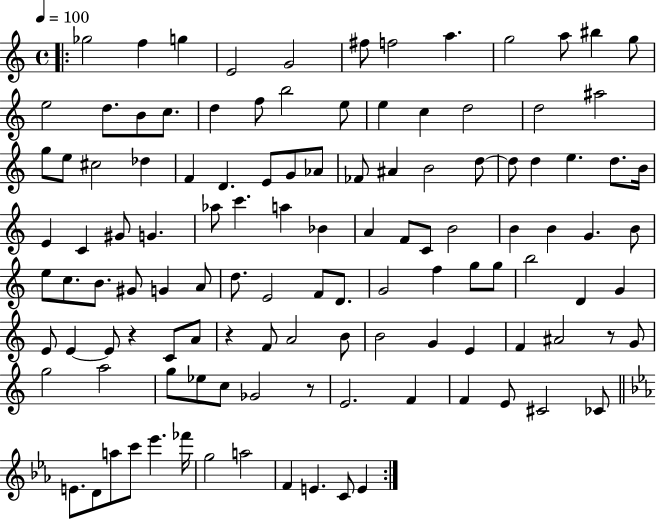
X:1
T:
M:C
L:1/8
Q:1/4=100
K:C
|: _g4 f2 =g2 | E4 G4 | ^f =f4 a3 | g4 a ^b2 g |
e4 d3/2 B c3/2 | d2 f b4 e | e2 c2 d4 | d4 ^a4 |
g e ^c4 _d2 | F2 D3 E G _A | _F ^A2 B4 d- | d d2 e3 d3/2 B/2 |
E2 C2 ^G =G3 | _a c'3 =a2 _B2 | A2 F C B4 | B2 B2 G3 B |
e c3/2 B3/2 ^G =G2 A | d3/2 E4 F D3/2 | G4 f2 g g | b4 D2 G2 |
E E2- E z2 C A | z2 F A4 B | B4 G2 E2 | F2 ^A4 z G |
g4 a4 | g _e c _G4 z | E6 F2 | F2 E ^C4 _C ||
K:Eb
=E3/2 D =a c' _e'3 _f'/2 | g4 =a4 | F2 =E3 C =E2 :|